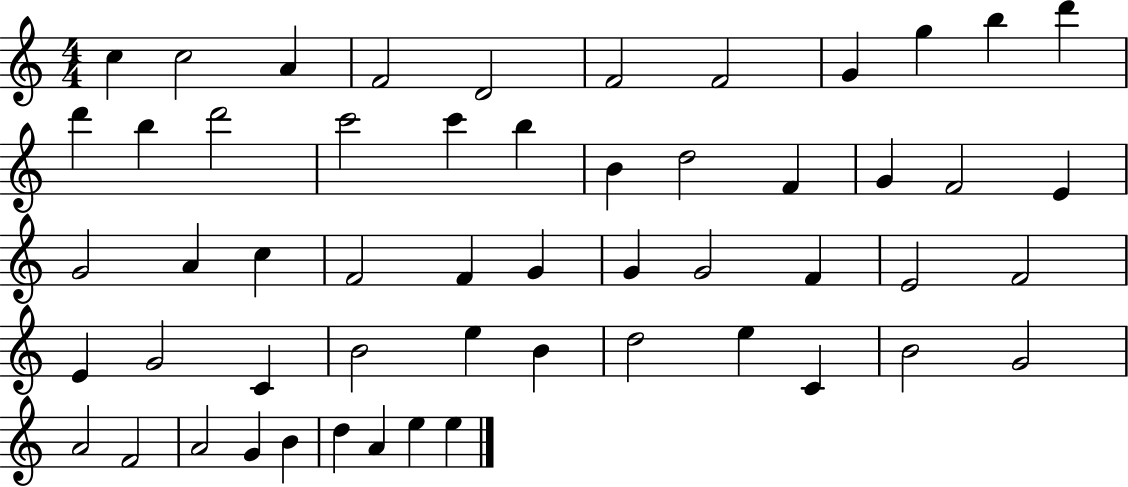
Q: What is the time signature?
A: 4/4